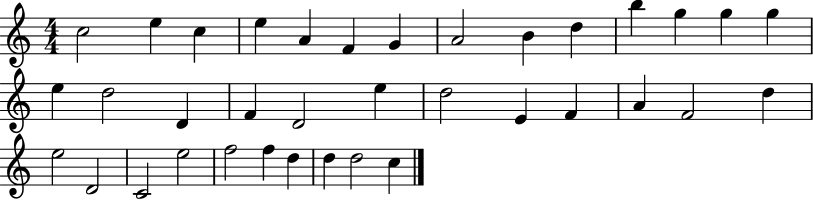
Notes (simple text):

C5/h E5/q C5/q E5/q A4/q F4/q G4/q A4/h B4/q D5/q B5/q G5/q G5/q G5/q E5/q D5/h D4/q F4/q D4/h E5/q D5/h E4/q F4/q A4/q F4/h D5/q E5/h D4/h C4/h E5/h F5/h F5/q D5/q D5/q D5/h C5/q